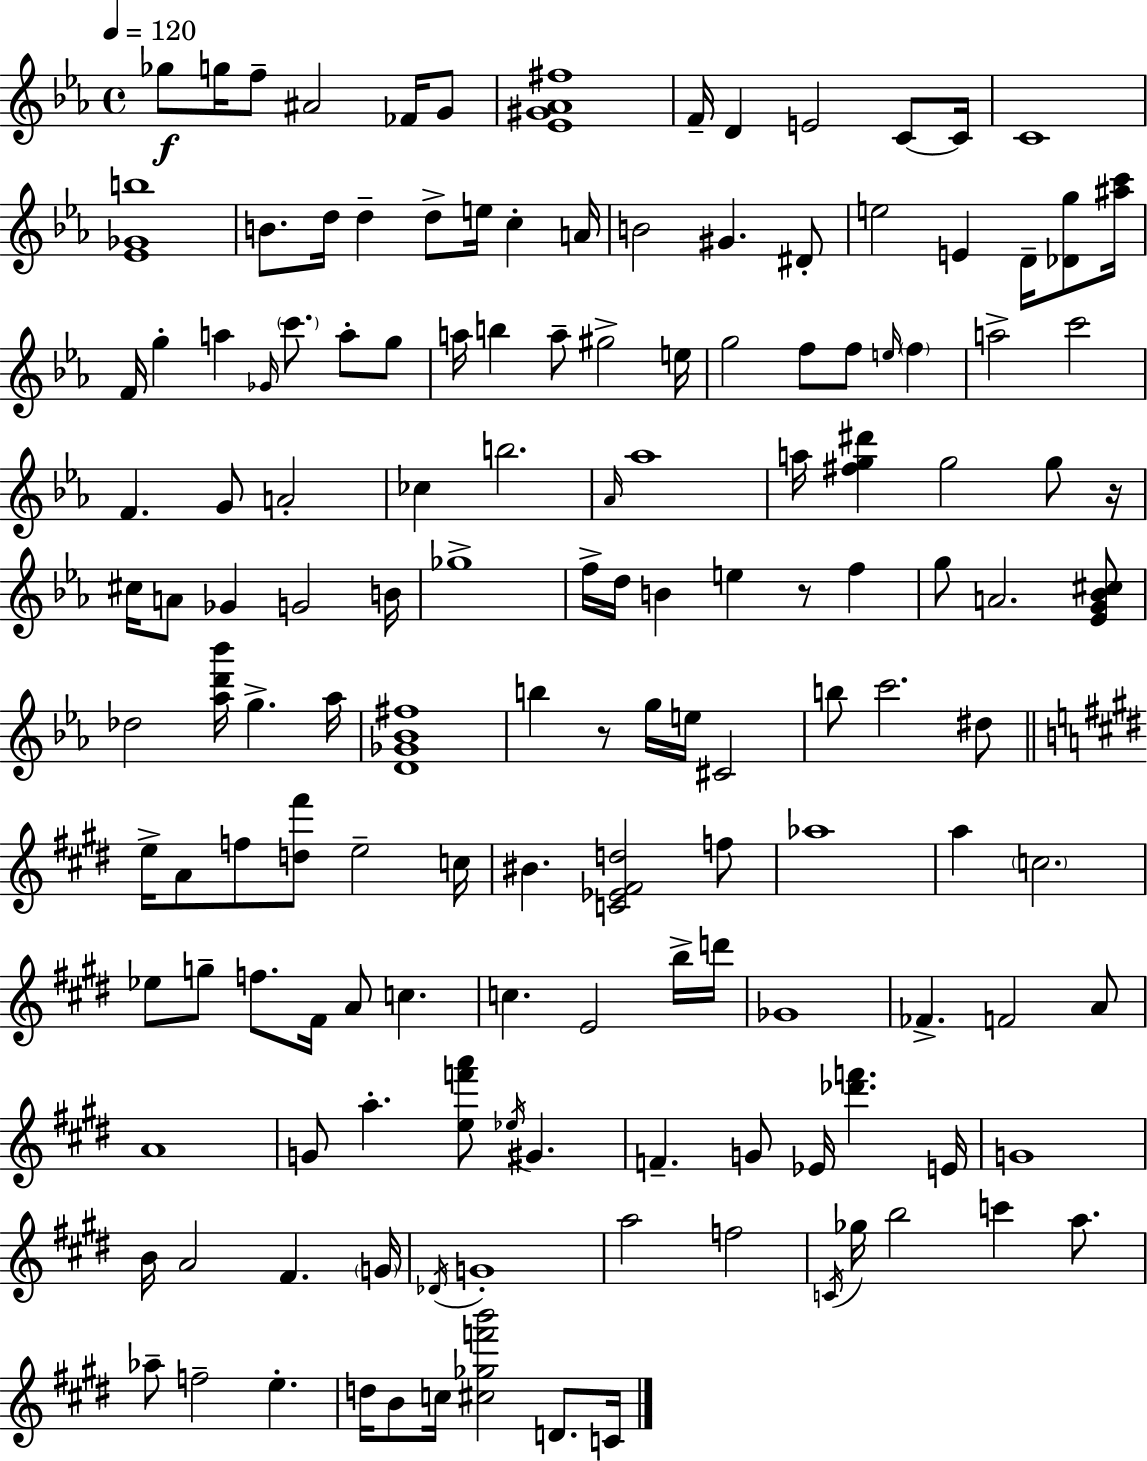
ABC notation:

X:1
T:
M:C
L:1/8
Q:1/4=120
K:Eb
!f!_g =g/2 !tenuto!f ^A4 _F/2 =G | [E^GA^f]8 | !tenuto!F/2 D2 =E4 C- C/2 | C8 |
[E_G=b]8 | =B3/2 d/2 !tenuto!d2 !accent!d =e/2 .c2 =A/2 | =B4 ^G3 .^D | =e4 =E2 !tenuto!D/2 [_Dg] [^ac']/2 |
F/2 .g2 =a2 {_G/2} c'3/2 .=a =g | =a/2 =b2 !tenuto!=a !accent!^g4 =e/2 | g4 f f {=e/2} f2 | !accent!=a4 c'4 |
F3 G .=A4 | _c2 =b6 | {A/2} a8 | =a/2 [^fg^d']2 g4 g z/2 |
^c/2 =A _G2 =G4 =B/2 | !accent!_g8 | !accent!f/2 d/2 =B2 =e2 z f2 | g =A6 [EGB^c] |
_d4 [a=d'b']/2 !accent!g3 a/2 | [D_GB^f]8 | =b2 z g/2 =e/2 ^C4 | =b c'6 ^d ||
K:E
!accent!e/2 A =f [=d^f'] !tenuto!e4 =c/2 | ^B3 [=C_EF=d]4 =f | _a8 | a2 =c6 |
_e !tenuto!=g =f3/2 ^F/2 A =c3 | =c3 E4 !accent!b/2 =d'/2 | _G8 | !accent!_F3 =F4 A |
A8 | =G .a3 [e=f'a'] {/_e/2} ^G3 | !tenuto!=F3 =G _E/2 [_d'=f']3 =E/2 | =G8 |
B/2 A4 F3 =G/2 | {/_D/2} .=G8 | a4 =f4 | {/=C/2} _g/2 b4 =c'2 a3/2 |
!tenuto!_a !tenuto!=f4 .e3 | =d/2 B =c/2 [^c_g=f'b']4 =D3/2 =C/2 |]